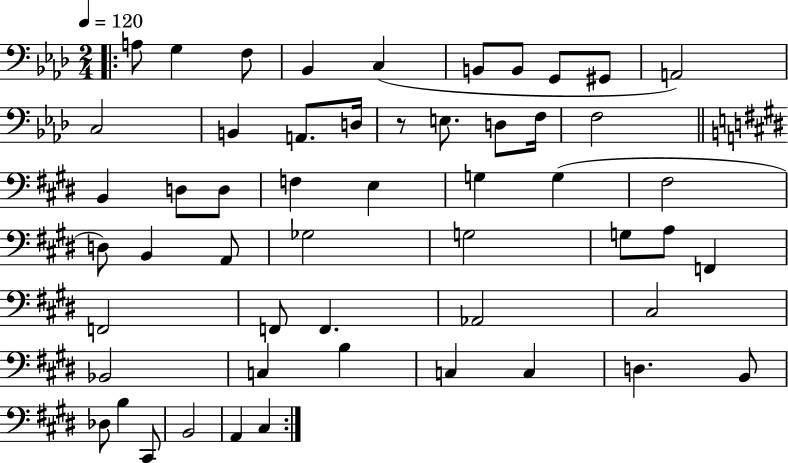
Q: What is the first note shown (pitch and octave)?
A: A3